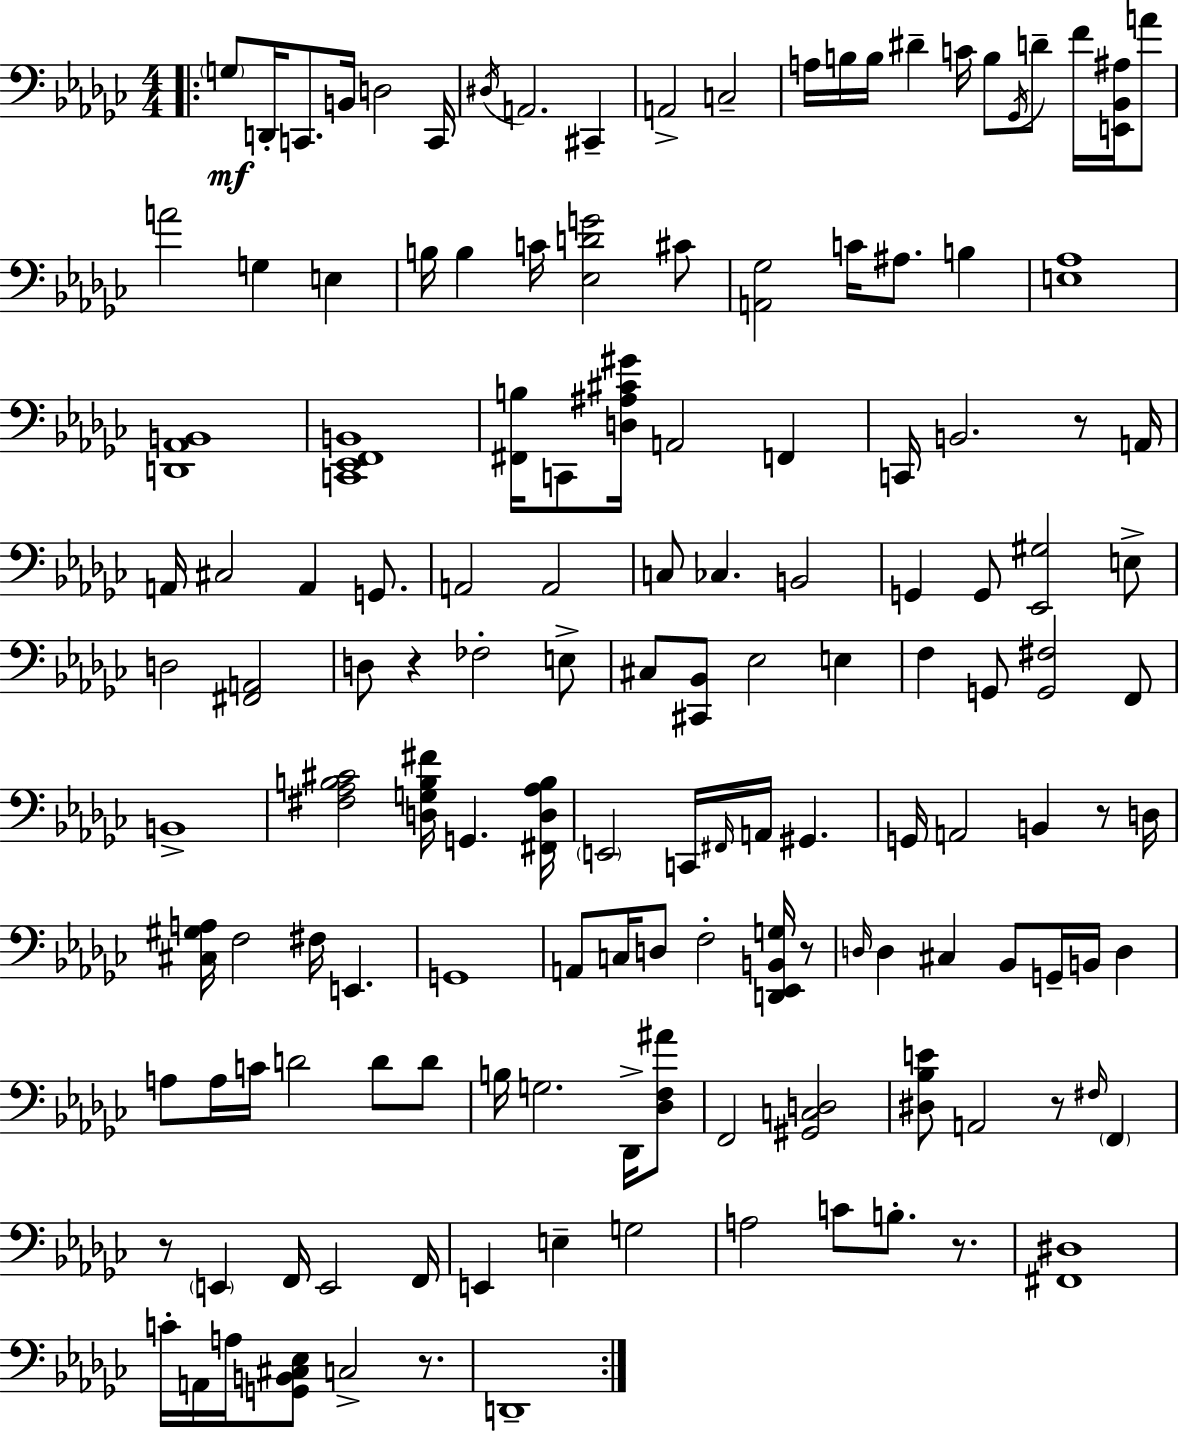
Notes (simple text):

G3/e D2/s C2/e. B2/s D3/h C2/s {D#3/s} A2/h. C#2/q A2/h C3/h A3/s B3/s B3/s D#4/q C4/s B3/e {Gb2/s} D4/e F4/s [E2,Bb2,A#3]/s A4/e A4/h G3/q E3/q B3/s B3/q C4/s [Eb3,D4,G4]/h C#4/e [A2,Gb3]/h C4/s A#3/e. B3/q [E3,Ab3]/w [D2,Ab2,B2]/w [C2,Eb2,F2,B2]/w [F#2,B3]/s C2/e [D3,A#3,C#4,G#4]/s A2/h F2/q C2/s B2/h. R/e A2/s A2/s C#3/h A2/q G2/e. A2/h A2/h C3/e Cb3/q. B2/h G2/q G2/e [Eb2,G#3]/h E3/e D3/h [F#2,A2]/h D3/e R/q Fb3/h E3/e C#3/e [C#2,Bb2]/e Eb3/h E3/q F3/q G2/e [G2,F#3]/h F2/e B2/w [F#3,Ab3,B3,C#4]/h [D3,G3,B3,F#4]/s G2/q. [F#2,D3,Ab3,B3]/s E2/h C2/s {F#2/s} A2/s G#2/q. G2/s A2/h B2/q R/e D3/s [C#3,G#3,A3]/s F3/h F#3/s E2/q. G2/w A2/e C3/s D3/e F3/h [D2,Eb2,B2,G3]/s R/e {D3/s} D3/q C#3/q Bb2/e G2/s B2/s D3/q A3/e A3/s C4/s D4/h D4/e D4/e B3/s G3/h. Db2/s [Db3,F3,A#4]/e F2/h [G#2,C3,D3]/h [D#3,Bb3,E4]/e A2/h R/e {F#3/s} F2/q R/e E2/q F2/s E2/h F2/s E2/q E3/q G3/h A3/h C4/e B3/e. R/e. [F#2,D#3]/w C4/s A2/s A3/s [G2,B2,C#3,Eb3]/e C3/h R/e. D2/w